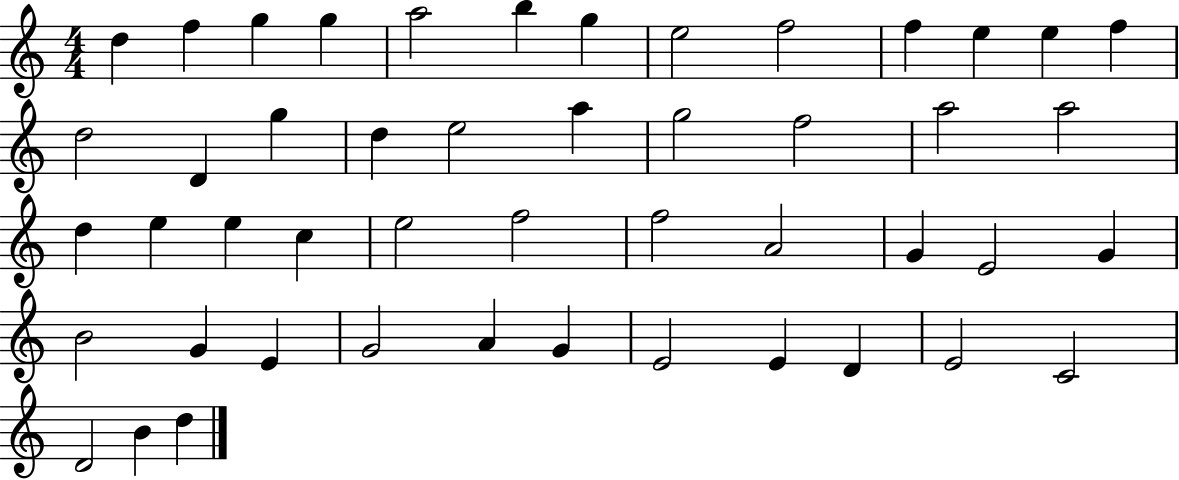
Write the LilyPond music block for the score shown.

{
  \clef treble
  \numericTimeSignature
  \time 4/4
  \key c \major
  d''4 f''4 g''4 g''4 | a''2 b''4 g''4 | e''2 f''2 | f''4 e''4 e''4 f''4 | \break d''2 d'4 g''4 | d''4 e''2 a''4 | g''2 f''2 | a''2 a''2 | \break d''4 e''4 e''4 c''4 | e''2 f''2 | f''2 a'2 | g'4 e'2 g'4 | \break b'2 g'4 e'4 | g'2 a'4 g'4 | e'2 e'4 d'4 | e'2 c'2 | \break d'2 b'4 d''4 | \bar "|."
}